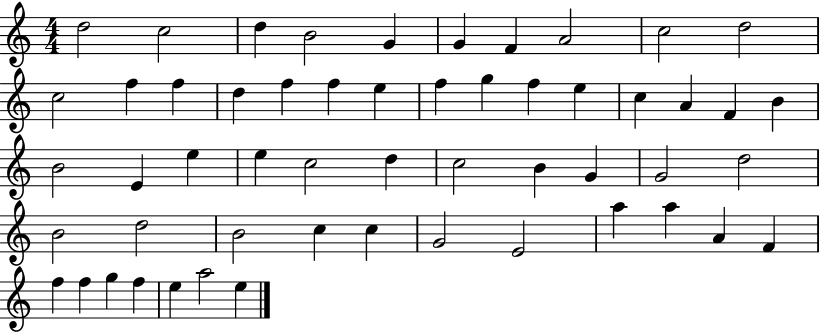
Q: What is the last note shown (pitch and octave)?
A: E5